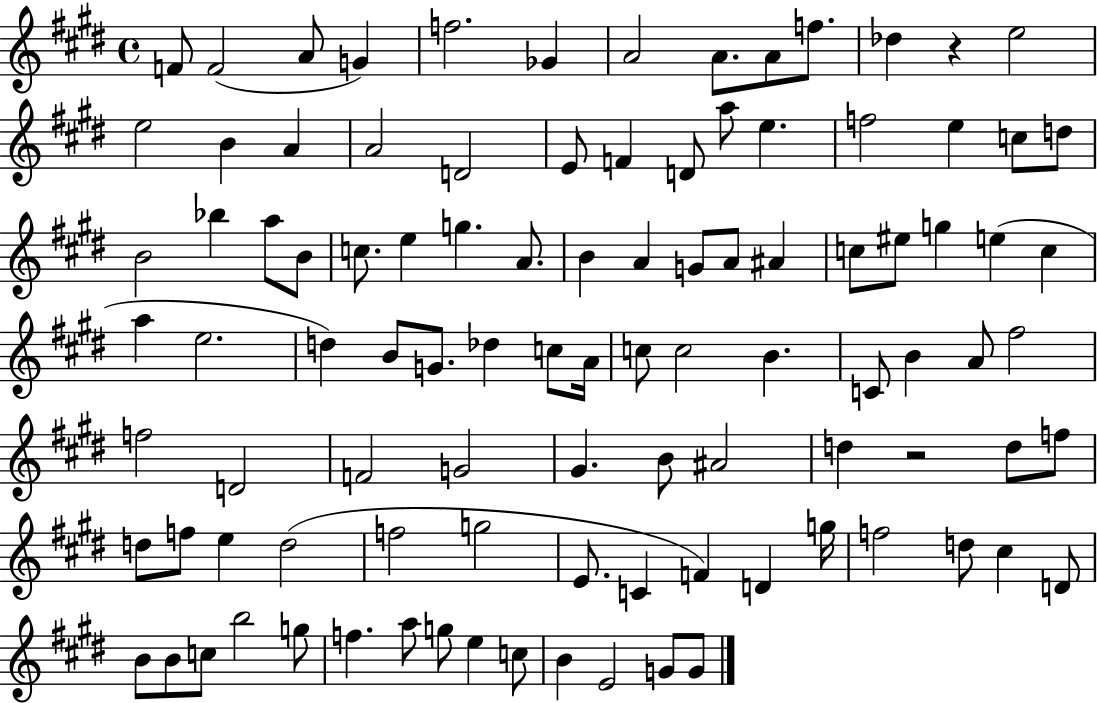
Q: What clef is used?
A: treble